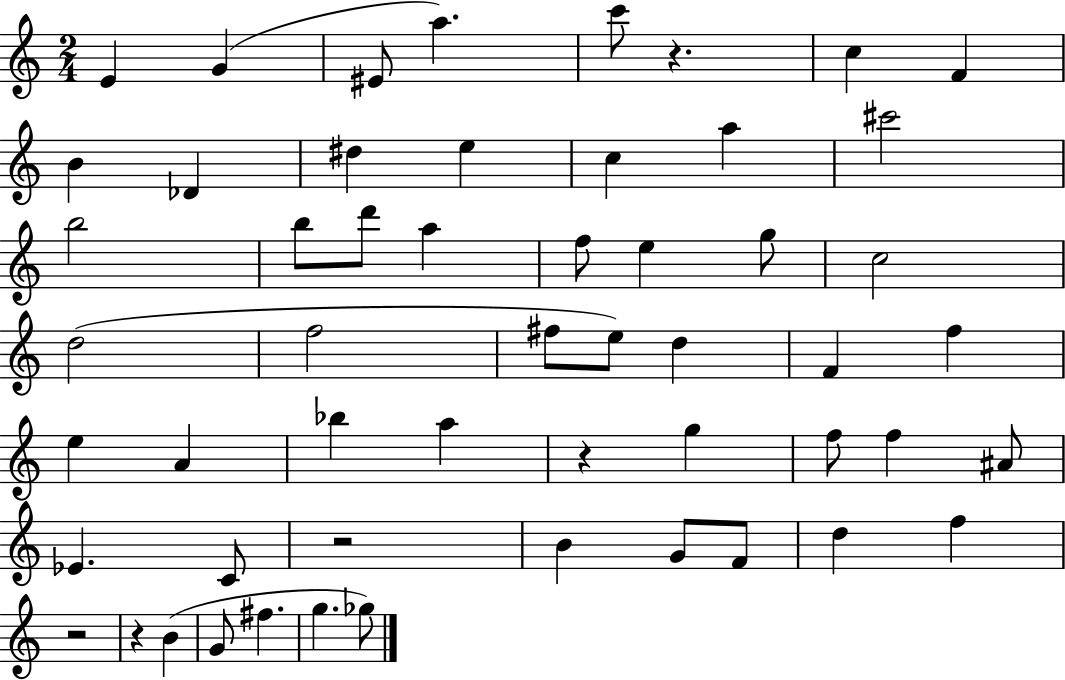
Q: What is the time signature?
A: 2/4